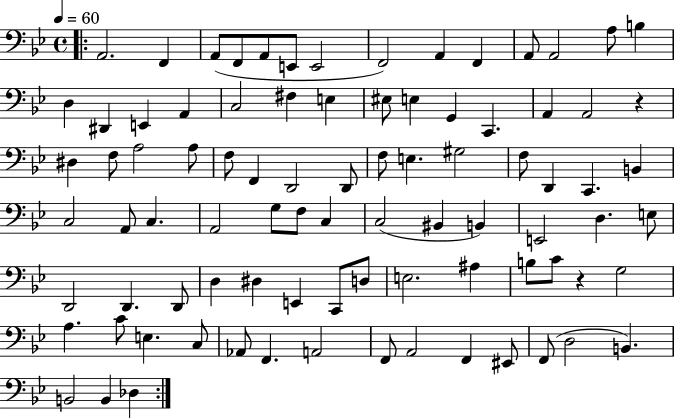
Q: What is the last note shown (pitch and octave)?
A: Db3